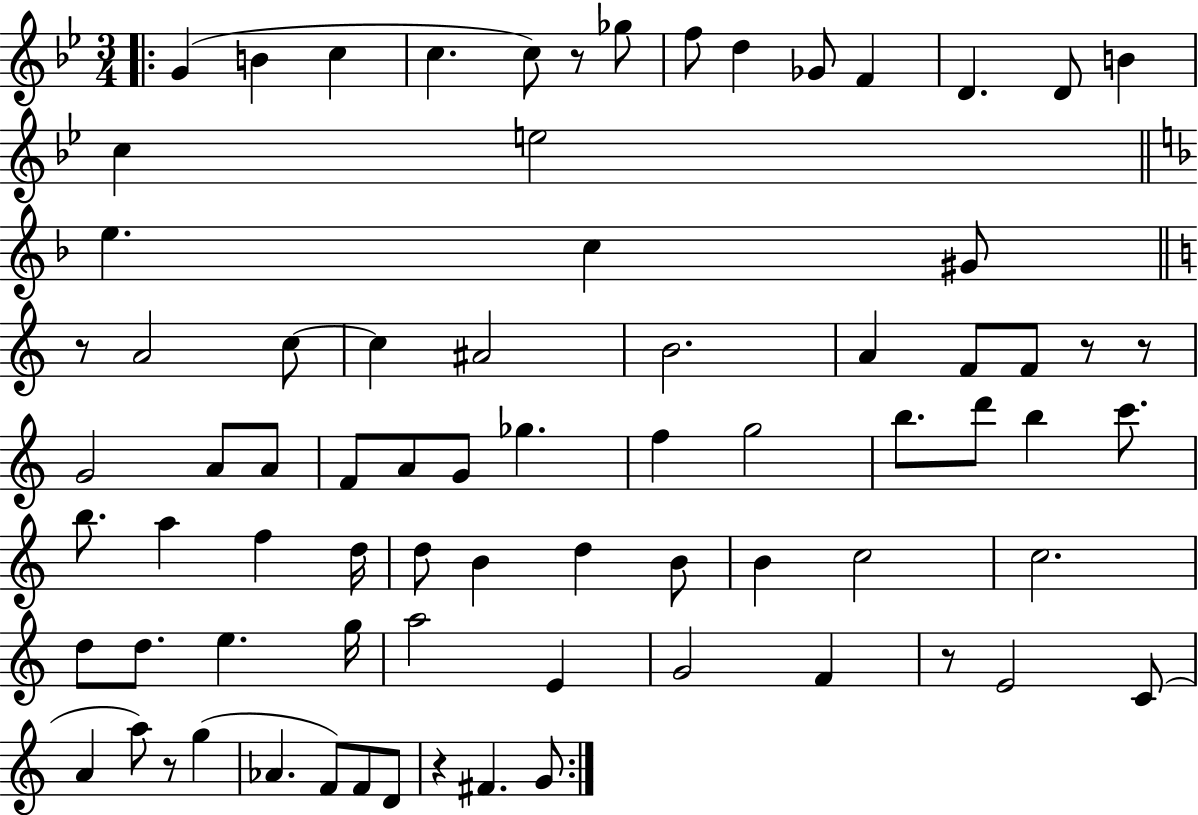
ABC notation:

X:1
T:
M:3/4
L:1/8
K:Bb
|: (G2 =B2 c2 | c3 c) z _g | f d2 _G F2 | D3 D =B2 |
c2 =e4 ||
K:Dm
e3 c2 ^G ||
K:C
z A4 c- | c2 ^A4 | B6 | A2 F F z z |
G4 A A | F A G _g3 | f2 g4 | b3/2 d' b2 c'3/2 |
b3/2 a2 f2 d/2 | d B2 d2 B | B2 c4 | c6 |
d d3/2 e3 g/2 | a4 E2 | G4 F2 | z E4 (C |
A2 a) z (g2 | _A3 F) F D | z2 ^F3 G :|